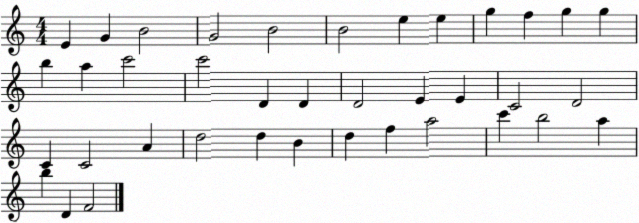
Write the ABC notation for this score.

X:1
T:
M:4/4
L:1/8
K:C
E2 G2 B4 | G4 B4 | B4 e2 e2 | g2 f2 g2 g2 |
b2 a2 c'4 | c'4 D2 D2 | D4 E2 E2 | C4 D4 |
C2 C4 A2 | d4 d2 B2 | d2 f2 a4 | c'2 b4 a2 |
b2 D2 F4 |]